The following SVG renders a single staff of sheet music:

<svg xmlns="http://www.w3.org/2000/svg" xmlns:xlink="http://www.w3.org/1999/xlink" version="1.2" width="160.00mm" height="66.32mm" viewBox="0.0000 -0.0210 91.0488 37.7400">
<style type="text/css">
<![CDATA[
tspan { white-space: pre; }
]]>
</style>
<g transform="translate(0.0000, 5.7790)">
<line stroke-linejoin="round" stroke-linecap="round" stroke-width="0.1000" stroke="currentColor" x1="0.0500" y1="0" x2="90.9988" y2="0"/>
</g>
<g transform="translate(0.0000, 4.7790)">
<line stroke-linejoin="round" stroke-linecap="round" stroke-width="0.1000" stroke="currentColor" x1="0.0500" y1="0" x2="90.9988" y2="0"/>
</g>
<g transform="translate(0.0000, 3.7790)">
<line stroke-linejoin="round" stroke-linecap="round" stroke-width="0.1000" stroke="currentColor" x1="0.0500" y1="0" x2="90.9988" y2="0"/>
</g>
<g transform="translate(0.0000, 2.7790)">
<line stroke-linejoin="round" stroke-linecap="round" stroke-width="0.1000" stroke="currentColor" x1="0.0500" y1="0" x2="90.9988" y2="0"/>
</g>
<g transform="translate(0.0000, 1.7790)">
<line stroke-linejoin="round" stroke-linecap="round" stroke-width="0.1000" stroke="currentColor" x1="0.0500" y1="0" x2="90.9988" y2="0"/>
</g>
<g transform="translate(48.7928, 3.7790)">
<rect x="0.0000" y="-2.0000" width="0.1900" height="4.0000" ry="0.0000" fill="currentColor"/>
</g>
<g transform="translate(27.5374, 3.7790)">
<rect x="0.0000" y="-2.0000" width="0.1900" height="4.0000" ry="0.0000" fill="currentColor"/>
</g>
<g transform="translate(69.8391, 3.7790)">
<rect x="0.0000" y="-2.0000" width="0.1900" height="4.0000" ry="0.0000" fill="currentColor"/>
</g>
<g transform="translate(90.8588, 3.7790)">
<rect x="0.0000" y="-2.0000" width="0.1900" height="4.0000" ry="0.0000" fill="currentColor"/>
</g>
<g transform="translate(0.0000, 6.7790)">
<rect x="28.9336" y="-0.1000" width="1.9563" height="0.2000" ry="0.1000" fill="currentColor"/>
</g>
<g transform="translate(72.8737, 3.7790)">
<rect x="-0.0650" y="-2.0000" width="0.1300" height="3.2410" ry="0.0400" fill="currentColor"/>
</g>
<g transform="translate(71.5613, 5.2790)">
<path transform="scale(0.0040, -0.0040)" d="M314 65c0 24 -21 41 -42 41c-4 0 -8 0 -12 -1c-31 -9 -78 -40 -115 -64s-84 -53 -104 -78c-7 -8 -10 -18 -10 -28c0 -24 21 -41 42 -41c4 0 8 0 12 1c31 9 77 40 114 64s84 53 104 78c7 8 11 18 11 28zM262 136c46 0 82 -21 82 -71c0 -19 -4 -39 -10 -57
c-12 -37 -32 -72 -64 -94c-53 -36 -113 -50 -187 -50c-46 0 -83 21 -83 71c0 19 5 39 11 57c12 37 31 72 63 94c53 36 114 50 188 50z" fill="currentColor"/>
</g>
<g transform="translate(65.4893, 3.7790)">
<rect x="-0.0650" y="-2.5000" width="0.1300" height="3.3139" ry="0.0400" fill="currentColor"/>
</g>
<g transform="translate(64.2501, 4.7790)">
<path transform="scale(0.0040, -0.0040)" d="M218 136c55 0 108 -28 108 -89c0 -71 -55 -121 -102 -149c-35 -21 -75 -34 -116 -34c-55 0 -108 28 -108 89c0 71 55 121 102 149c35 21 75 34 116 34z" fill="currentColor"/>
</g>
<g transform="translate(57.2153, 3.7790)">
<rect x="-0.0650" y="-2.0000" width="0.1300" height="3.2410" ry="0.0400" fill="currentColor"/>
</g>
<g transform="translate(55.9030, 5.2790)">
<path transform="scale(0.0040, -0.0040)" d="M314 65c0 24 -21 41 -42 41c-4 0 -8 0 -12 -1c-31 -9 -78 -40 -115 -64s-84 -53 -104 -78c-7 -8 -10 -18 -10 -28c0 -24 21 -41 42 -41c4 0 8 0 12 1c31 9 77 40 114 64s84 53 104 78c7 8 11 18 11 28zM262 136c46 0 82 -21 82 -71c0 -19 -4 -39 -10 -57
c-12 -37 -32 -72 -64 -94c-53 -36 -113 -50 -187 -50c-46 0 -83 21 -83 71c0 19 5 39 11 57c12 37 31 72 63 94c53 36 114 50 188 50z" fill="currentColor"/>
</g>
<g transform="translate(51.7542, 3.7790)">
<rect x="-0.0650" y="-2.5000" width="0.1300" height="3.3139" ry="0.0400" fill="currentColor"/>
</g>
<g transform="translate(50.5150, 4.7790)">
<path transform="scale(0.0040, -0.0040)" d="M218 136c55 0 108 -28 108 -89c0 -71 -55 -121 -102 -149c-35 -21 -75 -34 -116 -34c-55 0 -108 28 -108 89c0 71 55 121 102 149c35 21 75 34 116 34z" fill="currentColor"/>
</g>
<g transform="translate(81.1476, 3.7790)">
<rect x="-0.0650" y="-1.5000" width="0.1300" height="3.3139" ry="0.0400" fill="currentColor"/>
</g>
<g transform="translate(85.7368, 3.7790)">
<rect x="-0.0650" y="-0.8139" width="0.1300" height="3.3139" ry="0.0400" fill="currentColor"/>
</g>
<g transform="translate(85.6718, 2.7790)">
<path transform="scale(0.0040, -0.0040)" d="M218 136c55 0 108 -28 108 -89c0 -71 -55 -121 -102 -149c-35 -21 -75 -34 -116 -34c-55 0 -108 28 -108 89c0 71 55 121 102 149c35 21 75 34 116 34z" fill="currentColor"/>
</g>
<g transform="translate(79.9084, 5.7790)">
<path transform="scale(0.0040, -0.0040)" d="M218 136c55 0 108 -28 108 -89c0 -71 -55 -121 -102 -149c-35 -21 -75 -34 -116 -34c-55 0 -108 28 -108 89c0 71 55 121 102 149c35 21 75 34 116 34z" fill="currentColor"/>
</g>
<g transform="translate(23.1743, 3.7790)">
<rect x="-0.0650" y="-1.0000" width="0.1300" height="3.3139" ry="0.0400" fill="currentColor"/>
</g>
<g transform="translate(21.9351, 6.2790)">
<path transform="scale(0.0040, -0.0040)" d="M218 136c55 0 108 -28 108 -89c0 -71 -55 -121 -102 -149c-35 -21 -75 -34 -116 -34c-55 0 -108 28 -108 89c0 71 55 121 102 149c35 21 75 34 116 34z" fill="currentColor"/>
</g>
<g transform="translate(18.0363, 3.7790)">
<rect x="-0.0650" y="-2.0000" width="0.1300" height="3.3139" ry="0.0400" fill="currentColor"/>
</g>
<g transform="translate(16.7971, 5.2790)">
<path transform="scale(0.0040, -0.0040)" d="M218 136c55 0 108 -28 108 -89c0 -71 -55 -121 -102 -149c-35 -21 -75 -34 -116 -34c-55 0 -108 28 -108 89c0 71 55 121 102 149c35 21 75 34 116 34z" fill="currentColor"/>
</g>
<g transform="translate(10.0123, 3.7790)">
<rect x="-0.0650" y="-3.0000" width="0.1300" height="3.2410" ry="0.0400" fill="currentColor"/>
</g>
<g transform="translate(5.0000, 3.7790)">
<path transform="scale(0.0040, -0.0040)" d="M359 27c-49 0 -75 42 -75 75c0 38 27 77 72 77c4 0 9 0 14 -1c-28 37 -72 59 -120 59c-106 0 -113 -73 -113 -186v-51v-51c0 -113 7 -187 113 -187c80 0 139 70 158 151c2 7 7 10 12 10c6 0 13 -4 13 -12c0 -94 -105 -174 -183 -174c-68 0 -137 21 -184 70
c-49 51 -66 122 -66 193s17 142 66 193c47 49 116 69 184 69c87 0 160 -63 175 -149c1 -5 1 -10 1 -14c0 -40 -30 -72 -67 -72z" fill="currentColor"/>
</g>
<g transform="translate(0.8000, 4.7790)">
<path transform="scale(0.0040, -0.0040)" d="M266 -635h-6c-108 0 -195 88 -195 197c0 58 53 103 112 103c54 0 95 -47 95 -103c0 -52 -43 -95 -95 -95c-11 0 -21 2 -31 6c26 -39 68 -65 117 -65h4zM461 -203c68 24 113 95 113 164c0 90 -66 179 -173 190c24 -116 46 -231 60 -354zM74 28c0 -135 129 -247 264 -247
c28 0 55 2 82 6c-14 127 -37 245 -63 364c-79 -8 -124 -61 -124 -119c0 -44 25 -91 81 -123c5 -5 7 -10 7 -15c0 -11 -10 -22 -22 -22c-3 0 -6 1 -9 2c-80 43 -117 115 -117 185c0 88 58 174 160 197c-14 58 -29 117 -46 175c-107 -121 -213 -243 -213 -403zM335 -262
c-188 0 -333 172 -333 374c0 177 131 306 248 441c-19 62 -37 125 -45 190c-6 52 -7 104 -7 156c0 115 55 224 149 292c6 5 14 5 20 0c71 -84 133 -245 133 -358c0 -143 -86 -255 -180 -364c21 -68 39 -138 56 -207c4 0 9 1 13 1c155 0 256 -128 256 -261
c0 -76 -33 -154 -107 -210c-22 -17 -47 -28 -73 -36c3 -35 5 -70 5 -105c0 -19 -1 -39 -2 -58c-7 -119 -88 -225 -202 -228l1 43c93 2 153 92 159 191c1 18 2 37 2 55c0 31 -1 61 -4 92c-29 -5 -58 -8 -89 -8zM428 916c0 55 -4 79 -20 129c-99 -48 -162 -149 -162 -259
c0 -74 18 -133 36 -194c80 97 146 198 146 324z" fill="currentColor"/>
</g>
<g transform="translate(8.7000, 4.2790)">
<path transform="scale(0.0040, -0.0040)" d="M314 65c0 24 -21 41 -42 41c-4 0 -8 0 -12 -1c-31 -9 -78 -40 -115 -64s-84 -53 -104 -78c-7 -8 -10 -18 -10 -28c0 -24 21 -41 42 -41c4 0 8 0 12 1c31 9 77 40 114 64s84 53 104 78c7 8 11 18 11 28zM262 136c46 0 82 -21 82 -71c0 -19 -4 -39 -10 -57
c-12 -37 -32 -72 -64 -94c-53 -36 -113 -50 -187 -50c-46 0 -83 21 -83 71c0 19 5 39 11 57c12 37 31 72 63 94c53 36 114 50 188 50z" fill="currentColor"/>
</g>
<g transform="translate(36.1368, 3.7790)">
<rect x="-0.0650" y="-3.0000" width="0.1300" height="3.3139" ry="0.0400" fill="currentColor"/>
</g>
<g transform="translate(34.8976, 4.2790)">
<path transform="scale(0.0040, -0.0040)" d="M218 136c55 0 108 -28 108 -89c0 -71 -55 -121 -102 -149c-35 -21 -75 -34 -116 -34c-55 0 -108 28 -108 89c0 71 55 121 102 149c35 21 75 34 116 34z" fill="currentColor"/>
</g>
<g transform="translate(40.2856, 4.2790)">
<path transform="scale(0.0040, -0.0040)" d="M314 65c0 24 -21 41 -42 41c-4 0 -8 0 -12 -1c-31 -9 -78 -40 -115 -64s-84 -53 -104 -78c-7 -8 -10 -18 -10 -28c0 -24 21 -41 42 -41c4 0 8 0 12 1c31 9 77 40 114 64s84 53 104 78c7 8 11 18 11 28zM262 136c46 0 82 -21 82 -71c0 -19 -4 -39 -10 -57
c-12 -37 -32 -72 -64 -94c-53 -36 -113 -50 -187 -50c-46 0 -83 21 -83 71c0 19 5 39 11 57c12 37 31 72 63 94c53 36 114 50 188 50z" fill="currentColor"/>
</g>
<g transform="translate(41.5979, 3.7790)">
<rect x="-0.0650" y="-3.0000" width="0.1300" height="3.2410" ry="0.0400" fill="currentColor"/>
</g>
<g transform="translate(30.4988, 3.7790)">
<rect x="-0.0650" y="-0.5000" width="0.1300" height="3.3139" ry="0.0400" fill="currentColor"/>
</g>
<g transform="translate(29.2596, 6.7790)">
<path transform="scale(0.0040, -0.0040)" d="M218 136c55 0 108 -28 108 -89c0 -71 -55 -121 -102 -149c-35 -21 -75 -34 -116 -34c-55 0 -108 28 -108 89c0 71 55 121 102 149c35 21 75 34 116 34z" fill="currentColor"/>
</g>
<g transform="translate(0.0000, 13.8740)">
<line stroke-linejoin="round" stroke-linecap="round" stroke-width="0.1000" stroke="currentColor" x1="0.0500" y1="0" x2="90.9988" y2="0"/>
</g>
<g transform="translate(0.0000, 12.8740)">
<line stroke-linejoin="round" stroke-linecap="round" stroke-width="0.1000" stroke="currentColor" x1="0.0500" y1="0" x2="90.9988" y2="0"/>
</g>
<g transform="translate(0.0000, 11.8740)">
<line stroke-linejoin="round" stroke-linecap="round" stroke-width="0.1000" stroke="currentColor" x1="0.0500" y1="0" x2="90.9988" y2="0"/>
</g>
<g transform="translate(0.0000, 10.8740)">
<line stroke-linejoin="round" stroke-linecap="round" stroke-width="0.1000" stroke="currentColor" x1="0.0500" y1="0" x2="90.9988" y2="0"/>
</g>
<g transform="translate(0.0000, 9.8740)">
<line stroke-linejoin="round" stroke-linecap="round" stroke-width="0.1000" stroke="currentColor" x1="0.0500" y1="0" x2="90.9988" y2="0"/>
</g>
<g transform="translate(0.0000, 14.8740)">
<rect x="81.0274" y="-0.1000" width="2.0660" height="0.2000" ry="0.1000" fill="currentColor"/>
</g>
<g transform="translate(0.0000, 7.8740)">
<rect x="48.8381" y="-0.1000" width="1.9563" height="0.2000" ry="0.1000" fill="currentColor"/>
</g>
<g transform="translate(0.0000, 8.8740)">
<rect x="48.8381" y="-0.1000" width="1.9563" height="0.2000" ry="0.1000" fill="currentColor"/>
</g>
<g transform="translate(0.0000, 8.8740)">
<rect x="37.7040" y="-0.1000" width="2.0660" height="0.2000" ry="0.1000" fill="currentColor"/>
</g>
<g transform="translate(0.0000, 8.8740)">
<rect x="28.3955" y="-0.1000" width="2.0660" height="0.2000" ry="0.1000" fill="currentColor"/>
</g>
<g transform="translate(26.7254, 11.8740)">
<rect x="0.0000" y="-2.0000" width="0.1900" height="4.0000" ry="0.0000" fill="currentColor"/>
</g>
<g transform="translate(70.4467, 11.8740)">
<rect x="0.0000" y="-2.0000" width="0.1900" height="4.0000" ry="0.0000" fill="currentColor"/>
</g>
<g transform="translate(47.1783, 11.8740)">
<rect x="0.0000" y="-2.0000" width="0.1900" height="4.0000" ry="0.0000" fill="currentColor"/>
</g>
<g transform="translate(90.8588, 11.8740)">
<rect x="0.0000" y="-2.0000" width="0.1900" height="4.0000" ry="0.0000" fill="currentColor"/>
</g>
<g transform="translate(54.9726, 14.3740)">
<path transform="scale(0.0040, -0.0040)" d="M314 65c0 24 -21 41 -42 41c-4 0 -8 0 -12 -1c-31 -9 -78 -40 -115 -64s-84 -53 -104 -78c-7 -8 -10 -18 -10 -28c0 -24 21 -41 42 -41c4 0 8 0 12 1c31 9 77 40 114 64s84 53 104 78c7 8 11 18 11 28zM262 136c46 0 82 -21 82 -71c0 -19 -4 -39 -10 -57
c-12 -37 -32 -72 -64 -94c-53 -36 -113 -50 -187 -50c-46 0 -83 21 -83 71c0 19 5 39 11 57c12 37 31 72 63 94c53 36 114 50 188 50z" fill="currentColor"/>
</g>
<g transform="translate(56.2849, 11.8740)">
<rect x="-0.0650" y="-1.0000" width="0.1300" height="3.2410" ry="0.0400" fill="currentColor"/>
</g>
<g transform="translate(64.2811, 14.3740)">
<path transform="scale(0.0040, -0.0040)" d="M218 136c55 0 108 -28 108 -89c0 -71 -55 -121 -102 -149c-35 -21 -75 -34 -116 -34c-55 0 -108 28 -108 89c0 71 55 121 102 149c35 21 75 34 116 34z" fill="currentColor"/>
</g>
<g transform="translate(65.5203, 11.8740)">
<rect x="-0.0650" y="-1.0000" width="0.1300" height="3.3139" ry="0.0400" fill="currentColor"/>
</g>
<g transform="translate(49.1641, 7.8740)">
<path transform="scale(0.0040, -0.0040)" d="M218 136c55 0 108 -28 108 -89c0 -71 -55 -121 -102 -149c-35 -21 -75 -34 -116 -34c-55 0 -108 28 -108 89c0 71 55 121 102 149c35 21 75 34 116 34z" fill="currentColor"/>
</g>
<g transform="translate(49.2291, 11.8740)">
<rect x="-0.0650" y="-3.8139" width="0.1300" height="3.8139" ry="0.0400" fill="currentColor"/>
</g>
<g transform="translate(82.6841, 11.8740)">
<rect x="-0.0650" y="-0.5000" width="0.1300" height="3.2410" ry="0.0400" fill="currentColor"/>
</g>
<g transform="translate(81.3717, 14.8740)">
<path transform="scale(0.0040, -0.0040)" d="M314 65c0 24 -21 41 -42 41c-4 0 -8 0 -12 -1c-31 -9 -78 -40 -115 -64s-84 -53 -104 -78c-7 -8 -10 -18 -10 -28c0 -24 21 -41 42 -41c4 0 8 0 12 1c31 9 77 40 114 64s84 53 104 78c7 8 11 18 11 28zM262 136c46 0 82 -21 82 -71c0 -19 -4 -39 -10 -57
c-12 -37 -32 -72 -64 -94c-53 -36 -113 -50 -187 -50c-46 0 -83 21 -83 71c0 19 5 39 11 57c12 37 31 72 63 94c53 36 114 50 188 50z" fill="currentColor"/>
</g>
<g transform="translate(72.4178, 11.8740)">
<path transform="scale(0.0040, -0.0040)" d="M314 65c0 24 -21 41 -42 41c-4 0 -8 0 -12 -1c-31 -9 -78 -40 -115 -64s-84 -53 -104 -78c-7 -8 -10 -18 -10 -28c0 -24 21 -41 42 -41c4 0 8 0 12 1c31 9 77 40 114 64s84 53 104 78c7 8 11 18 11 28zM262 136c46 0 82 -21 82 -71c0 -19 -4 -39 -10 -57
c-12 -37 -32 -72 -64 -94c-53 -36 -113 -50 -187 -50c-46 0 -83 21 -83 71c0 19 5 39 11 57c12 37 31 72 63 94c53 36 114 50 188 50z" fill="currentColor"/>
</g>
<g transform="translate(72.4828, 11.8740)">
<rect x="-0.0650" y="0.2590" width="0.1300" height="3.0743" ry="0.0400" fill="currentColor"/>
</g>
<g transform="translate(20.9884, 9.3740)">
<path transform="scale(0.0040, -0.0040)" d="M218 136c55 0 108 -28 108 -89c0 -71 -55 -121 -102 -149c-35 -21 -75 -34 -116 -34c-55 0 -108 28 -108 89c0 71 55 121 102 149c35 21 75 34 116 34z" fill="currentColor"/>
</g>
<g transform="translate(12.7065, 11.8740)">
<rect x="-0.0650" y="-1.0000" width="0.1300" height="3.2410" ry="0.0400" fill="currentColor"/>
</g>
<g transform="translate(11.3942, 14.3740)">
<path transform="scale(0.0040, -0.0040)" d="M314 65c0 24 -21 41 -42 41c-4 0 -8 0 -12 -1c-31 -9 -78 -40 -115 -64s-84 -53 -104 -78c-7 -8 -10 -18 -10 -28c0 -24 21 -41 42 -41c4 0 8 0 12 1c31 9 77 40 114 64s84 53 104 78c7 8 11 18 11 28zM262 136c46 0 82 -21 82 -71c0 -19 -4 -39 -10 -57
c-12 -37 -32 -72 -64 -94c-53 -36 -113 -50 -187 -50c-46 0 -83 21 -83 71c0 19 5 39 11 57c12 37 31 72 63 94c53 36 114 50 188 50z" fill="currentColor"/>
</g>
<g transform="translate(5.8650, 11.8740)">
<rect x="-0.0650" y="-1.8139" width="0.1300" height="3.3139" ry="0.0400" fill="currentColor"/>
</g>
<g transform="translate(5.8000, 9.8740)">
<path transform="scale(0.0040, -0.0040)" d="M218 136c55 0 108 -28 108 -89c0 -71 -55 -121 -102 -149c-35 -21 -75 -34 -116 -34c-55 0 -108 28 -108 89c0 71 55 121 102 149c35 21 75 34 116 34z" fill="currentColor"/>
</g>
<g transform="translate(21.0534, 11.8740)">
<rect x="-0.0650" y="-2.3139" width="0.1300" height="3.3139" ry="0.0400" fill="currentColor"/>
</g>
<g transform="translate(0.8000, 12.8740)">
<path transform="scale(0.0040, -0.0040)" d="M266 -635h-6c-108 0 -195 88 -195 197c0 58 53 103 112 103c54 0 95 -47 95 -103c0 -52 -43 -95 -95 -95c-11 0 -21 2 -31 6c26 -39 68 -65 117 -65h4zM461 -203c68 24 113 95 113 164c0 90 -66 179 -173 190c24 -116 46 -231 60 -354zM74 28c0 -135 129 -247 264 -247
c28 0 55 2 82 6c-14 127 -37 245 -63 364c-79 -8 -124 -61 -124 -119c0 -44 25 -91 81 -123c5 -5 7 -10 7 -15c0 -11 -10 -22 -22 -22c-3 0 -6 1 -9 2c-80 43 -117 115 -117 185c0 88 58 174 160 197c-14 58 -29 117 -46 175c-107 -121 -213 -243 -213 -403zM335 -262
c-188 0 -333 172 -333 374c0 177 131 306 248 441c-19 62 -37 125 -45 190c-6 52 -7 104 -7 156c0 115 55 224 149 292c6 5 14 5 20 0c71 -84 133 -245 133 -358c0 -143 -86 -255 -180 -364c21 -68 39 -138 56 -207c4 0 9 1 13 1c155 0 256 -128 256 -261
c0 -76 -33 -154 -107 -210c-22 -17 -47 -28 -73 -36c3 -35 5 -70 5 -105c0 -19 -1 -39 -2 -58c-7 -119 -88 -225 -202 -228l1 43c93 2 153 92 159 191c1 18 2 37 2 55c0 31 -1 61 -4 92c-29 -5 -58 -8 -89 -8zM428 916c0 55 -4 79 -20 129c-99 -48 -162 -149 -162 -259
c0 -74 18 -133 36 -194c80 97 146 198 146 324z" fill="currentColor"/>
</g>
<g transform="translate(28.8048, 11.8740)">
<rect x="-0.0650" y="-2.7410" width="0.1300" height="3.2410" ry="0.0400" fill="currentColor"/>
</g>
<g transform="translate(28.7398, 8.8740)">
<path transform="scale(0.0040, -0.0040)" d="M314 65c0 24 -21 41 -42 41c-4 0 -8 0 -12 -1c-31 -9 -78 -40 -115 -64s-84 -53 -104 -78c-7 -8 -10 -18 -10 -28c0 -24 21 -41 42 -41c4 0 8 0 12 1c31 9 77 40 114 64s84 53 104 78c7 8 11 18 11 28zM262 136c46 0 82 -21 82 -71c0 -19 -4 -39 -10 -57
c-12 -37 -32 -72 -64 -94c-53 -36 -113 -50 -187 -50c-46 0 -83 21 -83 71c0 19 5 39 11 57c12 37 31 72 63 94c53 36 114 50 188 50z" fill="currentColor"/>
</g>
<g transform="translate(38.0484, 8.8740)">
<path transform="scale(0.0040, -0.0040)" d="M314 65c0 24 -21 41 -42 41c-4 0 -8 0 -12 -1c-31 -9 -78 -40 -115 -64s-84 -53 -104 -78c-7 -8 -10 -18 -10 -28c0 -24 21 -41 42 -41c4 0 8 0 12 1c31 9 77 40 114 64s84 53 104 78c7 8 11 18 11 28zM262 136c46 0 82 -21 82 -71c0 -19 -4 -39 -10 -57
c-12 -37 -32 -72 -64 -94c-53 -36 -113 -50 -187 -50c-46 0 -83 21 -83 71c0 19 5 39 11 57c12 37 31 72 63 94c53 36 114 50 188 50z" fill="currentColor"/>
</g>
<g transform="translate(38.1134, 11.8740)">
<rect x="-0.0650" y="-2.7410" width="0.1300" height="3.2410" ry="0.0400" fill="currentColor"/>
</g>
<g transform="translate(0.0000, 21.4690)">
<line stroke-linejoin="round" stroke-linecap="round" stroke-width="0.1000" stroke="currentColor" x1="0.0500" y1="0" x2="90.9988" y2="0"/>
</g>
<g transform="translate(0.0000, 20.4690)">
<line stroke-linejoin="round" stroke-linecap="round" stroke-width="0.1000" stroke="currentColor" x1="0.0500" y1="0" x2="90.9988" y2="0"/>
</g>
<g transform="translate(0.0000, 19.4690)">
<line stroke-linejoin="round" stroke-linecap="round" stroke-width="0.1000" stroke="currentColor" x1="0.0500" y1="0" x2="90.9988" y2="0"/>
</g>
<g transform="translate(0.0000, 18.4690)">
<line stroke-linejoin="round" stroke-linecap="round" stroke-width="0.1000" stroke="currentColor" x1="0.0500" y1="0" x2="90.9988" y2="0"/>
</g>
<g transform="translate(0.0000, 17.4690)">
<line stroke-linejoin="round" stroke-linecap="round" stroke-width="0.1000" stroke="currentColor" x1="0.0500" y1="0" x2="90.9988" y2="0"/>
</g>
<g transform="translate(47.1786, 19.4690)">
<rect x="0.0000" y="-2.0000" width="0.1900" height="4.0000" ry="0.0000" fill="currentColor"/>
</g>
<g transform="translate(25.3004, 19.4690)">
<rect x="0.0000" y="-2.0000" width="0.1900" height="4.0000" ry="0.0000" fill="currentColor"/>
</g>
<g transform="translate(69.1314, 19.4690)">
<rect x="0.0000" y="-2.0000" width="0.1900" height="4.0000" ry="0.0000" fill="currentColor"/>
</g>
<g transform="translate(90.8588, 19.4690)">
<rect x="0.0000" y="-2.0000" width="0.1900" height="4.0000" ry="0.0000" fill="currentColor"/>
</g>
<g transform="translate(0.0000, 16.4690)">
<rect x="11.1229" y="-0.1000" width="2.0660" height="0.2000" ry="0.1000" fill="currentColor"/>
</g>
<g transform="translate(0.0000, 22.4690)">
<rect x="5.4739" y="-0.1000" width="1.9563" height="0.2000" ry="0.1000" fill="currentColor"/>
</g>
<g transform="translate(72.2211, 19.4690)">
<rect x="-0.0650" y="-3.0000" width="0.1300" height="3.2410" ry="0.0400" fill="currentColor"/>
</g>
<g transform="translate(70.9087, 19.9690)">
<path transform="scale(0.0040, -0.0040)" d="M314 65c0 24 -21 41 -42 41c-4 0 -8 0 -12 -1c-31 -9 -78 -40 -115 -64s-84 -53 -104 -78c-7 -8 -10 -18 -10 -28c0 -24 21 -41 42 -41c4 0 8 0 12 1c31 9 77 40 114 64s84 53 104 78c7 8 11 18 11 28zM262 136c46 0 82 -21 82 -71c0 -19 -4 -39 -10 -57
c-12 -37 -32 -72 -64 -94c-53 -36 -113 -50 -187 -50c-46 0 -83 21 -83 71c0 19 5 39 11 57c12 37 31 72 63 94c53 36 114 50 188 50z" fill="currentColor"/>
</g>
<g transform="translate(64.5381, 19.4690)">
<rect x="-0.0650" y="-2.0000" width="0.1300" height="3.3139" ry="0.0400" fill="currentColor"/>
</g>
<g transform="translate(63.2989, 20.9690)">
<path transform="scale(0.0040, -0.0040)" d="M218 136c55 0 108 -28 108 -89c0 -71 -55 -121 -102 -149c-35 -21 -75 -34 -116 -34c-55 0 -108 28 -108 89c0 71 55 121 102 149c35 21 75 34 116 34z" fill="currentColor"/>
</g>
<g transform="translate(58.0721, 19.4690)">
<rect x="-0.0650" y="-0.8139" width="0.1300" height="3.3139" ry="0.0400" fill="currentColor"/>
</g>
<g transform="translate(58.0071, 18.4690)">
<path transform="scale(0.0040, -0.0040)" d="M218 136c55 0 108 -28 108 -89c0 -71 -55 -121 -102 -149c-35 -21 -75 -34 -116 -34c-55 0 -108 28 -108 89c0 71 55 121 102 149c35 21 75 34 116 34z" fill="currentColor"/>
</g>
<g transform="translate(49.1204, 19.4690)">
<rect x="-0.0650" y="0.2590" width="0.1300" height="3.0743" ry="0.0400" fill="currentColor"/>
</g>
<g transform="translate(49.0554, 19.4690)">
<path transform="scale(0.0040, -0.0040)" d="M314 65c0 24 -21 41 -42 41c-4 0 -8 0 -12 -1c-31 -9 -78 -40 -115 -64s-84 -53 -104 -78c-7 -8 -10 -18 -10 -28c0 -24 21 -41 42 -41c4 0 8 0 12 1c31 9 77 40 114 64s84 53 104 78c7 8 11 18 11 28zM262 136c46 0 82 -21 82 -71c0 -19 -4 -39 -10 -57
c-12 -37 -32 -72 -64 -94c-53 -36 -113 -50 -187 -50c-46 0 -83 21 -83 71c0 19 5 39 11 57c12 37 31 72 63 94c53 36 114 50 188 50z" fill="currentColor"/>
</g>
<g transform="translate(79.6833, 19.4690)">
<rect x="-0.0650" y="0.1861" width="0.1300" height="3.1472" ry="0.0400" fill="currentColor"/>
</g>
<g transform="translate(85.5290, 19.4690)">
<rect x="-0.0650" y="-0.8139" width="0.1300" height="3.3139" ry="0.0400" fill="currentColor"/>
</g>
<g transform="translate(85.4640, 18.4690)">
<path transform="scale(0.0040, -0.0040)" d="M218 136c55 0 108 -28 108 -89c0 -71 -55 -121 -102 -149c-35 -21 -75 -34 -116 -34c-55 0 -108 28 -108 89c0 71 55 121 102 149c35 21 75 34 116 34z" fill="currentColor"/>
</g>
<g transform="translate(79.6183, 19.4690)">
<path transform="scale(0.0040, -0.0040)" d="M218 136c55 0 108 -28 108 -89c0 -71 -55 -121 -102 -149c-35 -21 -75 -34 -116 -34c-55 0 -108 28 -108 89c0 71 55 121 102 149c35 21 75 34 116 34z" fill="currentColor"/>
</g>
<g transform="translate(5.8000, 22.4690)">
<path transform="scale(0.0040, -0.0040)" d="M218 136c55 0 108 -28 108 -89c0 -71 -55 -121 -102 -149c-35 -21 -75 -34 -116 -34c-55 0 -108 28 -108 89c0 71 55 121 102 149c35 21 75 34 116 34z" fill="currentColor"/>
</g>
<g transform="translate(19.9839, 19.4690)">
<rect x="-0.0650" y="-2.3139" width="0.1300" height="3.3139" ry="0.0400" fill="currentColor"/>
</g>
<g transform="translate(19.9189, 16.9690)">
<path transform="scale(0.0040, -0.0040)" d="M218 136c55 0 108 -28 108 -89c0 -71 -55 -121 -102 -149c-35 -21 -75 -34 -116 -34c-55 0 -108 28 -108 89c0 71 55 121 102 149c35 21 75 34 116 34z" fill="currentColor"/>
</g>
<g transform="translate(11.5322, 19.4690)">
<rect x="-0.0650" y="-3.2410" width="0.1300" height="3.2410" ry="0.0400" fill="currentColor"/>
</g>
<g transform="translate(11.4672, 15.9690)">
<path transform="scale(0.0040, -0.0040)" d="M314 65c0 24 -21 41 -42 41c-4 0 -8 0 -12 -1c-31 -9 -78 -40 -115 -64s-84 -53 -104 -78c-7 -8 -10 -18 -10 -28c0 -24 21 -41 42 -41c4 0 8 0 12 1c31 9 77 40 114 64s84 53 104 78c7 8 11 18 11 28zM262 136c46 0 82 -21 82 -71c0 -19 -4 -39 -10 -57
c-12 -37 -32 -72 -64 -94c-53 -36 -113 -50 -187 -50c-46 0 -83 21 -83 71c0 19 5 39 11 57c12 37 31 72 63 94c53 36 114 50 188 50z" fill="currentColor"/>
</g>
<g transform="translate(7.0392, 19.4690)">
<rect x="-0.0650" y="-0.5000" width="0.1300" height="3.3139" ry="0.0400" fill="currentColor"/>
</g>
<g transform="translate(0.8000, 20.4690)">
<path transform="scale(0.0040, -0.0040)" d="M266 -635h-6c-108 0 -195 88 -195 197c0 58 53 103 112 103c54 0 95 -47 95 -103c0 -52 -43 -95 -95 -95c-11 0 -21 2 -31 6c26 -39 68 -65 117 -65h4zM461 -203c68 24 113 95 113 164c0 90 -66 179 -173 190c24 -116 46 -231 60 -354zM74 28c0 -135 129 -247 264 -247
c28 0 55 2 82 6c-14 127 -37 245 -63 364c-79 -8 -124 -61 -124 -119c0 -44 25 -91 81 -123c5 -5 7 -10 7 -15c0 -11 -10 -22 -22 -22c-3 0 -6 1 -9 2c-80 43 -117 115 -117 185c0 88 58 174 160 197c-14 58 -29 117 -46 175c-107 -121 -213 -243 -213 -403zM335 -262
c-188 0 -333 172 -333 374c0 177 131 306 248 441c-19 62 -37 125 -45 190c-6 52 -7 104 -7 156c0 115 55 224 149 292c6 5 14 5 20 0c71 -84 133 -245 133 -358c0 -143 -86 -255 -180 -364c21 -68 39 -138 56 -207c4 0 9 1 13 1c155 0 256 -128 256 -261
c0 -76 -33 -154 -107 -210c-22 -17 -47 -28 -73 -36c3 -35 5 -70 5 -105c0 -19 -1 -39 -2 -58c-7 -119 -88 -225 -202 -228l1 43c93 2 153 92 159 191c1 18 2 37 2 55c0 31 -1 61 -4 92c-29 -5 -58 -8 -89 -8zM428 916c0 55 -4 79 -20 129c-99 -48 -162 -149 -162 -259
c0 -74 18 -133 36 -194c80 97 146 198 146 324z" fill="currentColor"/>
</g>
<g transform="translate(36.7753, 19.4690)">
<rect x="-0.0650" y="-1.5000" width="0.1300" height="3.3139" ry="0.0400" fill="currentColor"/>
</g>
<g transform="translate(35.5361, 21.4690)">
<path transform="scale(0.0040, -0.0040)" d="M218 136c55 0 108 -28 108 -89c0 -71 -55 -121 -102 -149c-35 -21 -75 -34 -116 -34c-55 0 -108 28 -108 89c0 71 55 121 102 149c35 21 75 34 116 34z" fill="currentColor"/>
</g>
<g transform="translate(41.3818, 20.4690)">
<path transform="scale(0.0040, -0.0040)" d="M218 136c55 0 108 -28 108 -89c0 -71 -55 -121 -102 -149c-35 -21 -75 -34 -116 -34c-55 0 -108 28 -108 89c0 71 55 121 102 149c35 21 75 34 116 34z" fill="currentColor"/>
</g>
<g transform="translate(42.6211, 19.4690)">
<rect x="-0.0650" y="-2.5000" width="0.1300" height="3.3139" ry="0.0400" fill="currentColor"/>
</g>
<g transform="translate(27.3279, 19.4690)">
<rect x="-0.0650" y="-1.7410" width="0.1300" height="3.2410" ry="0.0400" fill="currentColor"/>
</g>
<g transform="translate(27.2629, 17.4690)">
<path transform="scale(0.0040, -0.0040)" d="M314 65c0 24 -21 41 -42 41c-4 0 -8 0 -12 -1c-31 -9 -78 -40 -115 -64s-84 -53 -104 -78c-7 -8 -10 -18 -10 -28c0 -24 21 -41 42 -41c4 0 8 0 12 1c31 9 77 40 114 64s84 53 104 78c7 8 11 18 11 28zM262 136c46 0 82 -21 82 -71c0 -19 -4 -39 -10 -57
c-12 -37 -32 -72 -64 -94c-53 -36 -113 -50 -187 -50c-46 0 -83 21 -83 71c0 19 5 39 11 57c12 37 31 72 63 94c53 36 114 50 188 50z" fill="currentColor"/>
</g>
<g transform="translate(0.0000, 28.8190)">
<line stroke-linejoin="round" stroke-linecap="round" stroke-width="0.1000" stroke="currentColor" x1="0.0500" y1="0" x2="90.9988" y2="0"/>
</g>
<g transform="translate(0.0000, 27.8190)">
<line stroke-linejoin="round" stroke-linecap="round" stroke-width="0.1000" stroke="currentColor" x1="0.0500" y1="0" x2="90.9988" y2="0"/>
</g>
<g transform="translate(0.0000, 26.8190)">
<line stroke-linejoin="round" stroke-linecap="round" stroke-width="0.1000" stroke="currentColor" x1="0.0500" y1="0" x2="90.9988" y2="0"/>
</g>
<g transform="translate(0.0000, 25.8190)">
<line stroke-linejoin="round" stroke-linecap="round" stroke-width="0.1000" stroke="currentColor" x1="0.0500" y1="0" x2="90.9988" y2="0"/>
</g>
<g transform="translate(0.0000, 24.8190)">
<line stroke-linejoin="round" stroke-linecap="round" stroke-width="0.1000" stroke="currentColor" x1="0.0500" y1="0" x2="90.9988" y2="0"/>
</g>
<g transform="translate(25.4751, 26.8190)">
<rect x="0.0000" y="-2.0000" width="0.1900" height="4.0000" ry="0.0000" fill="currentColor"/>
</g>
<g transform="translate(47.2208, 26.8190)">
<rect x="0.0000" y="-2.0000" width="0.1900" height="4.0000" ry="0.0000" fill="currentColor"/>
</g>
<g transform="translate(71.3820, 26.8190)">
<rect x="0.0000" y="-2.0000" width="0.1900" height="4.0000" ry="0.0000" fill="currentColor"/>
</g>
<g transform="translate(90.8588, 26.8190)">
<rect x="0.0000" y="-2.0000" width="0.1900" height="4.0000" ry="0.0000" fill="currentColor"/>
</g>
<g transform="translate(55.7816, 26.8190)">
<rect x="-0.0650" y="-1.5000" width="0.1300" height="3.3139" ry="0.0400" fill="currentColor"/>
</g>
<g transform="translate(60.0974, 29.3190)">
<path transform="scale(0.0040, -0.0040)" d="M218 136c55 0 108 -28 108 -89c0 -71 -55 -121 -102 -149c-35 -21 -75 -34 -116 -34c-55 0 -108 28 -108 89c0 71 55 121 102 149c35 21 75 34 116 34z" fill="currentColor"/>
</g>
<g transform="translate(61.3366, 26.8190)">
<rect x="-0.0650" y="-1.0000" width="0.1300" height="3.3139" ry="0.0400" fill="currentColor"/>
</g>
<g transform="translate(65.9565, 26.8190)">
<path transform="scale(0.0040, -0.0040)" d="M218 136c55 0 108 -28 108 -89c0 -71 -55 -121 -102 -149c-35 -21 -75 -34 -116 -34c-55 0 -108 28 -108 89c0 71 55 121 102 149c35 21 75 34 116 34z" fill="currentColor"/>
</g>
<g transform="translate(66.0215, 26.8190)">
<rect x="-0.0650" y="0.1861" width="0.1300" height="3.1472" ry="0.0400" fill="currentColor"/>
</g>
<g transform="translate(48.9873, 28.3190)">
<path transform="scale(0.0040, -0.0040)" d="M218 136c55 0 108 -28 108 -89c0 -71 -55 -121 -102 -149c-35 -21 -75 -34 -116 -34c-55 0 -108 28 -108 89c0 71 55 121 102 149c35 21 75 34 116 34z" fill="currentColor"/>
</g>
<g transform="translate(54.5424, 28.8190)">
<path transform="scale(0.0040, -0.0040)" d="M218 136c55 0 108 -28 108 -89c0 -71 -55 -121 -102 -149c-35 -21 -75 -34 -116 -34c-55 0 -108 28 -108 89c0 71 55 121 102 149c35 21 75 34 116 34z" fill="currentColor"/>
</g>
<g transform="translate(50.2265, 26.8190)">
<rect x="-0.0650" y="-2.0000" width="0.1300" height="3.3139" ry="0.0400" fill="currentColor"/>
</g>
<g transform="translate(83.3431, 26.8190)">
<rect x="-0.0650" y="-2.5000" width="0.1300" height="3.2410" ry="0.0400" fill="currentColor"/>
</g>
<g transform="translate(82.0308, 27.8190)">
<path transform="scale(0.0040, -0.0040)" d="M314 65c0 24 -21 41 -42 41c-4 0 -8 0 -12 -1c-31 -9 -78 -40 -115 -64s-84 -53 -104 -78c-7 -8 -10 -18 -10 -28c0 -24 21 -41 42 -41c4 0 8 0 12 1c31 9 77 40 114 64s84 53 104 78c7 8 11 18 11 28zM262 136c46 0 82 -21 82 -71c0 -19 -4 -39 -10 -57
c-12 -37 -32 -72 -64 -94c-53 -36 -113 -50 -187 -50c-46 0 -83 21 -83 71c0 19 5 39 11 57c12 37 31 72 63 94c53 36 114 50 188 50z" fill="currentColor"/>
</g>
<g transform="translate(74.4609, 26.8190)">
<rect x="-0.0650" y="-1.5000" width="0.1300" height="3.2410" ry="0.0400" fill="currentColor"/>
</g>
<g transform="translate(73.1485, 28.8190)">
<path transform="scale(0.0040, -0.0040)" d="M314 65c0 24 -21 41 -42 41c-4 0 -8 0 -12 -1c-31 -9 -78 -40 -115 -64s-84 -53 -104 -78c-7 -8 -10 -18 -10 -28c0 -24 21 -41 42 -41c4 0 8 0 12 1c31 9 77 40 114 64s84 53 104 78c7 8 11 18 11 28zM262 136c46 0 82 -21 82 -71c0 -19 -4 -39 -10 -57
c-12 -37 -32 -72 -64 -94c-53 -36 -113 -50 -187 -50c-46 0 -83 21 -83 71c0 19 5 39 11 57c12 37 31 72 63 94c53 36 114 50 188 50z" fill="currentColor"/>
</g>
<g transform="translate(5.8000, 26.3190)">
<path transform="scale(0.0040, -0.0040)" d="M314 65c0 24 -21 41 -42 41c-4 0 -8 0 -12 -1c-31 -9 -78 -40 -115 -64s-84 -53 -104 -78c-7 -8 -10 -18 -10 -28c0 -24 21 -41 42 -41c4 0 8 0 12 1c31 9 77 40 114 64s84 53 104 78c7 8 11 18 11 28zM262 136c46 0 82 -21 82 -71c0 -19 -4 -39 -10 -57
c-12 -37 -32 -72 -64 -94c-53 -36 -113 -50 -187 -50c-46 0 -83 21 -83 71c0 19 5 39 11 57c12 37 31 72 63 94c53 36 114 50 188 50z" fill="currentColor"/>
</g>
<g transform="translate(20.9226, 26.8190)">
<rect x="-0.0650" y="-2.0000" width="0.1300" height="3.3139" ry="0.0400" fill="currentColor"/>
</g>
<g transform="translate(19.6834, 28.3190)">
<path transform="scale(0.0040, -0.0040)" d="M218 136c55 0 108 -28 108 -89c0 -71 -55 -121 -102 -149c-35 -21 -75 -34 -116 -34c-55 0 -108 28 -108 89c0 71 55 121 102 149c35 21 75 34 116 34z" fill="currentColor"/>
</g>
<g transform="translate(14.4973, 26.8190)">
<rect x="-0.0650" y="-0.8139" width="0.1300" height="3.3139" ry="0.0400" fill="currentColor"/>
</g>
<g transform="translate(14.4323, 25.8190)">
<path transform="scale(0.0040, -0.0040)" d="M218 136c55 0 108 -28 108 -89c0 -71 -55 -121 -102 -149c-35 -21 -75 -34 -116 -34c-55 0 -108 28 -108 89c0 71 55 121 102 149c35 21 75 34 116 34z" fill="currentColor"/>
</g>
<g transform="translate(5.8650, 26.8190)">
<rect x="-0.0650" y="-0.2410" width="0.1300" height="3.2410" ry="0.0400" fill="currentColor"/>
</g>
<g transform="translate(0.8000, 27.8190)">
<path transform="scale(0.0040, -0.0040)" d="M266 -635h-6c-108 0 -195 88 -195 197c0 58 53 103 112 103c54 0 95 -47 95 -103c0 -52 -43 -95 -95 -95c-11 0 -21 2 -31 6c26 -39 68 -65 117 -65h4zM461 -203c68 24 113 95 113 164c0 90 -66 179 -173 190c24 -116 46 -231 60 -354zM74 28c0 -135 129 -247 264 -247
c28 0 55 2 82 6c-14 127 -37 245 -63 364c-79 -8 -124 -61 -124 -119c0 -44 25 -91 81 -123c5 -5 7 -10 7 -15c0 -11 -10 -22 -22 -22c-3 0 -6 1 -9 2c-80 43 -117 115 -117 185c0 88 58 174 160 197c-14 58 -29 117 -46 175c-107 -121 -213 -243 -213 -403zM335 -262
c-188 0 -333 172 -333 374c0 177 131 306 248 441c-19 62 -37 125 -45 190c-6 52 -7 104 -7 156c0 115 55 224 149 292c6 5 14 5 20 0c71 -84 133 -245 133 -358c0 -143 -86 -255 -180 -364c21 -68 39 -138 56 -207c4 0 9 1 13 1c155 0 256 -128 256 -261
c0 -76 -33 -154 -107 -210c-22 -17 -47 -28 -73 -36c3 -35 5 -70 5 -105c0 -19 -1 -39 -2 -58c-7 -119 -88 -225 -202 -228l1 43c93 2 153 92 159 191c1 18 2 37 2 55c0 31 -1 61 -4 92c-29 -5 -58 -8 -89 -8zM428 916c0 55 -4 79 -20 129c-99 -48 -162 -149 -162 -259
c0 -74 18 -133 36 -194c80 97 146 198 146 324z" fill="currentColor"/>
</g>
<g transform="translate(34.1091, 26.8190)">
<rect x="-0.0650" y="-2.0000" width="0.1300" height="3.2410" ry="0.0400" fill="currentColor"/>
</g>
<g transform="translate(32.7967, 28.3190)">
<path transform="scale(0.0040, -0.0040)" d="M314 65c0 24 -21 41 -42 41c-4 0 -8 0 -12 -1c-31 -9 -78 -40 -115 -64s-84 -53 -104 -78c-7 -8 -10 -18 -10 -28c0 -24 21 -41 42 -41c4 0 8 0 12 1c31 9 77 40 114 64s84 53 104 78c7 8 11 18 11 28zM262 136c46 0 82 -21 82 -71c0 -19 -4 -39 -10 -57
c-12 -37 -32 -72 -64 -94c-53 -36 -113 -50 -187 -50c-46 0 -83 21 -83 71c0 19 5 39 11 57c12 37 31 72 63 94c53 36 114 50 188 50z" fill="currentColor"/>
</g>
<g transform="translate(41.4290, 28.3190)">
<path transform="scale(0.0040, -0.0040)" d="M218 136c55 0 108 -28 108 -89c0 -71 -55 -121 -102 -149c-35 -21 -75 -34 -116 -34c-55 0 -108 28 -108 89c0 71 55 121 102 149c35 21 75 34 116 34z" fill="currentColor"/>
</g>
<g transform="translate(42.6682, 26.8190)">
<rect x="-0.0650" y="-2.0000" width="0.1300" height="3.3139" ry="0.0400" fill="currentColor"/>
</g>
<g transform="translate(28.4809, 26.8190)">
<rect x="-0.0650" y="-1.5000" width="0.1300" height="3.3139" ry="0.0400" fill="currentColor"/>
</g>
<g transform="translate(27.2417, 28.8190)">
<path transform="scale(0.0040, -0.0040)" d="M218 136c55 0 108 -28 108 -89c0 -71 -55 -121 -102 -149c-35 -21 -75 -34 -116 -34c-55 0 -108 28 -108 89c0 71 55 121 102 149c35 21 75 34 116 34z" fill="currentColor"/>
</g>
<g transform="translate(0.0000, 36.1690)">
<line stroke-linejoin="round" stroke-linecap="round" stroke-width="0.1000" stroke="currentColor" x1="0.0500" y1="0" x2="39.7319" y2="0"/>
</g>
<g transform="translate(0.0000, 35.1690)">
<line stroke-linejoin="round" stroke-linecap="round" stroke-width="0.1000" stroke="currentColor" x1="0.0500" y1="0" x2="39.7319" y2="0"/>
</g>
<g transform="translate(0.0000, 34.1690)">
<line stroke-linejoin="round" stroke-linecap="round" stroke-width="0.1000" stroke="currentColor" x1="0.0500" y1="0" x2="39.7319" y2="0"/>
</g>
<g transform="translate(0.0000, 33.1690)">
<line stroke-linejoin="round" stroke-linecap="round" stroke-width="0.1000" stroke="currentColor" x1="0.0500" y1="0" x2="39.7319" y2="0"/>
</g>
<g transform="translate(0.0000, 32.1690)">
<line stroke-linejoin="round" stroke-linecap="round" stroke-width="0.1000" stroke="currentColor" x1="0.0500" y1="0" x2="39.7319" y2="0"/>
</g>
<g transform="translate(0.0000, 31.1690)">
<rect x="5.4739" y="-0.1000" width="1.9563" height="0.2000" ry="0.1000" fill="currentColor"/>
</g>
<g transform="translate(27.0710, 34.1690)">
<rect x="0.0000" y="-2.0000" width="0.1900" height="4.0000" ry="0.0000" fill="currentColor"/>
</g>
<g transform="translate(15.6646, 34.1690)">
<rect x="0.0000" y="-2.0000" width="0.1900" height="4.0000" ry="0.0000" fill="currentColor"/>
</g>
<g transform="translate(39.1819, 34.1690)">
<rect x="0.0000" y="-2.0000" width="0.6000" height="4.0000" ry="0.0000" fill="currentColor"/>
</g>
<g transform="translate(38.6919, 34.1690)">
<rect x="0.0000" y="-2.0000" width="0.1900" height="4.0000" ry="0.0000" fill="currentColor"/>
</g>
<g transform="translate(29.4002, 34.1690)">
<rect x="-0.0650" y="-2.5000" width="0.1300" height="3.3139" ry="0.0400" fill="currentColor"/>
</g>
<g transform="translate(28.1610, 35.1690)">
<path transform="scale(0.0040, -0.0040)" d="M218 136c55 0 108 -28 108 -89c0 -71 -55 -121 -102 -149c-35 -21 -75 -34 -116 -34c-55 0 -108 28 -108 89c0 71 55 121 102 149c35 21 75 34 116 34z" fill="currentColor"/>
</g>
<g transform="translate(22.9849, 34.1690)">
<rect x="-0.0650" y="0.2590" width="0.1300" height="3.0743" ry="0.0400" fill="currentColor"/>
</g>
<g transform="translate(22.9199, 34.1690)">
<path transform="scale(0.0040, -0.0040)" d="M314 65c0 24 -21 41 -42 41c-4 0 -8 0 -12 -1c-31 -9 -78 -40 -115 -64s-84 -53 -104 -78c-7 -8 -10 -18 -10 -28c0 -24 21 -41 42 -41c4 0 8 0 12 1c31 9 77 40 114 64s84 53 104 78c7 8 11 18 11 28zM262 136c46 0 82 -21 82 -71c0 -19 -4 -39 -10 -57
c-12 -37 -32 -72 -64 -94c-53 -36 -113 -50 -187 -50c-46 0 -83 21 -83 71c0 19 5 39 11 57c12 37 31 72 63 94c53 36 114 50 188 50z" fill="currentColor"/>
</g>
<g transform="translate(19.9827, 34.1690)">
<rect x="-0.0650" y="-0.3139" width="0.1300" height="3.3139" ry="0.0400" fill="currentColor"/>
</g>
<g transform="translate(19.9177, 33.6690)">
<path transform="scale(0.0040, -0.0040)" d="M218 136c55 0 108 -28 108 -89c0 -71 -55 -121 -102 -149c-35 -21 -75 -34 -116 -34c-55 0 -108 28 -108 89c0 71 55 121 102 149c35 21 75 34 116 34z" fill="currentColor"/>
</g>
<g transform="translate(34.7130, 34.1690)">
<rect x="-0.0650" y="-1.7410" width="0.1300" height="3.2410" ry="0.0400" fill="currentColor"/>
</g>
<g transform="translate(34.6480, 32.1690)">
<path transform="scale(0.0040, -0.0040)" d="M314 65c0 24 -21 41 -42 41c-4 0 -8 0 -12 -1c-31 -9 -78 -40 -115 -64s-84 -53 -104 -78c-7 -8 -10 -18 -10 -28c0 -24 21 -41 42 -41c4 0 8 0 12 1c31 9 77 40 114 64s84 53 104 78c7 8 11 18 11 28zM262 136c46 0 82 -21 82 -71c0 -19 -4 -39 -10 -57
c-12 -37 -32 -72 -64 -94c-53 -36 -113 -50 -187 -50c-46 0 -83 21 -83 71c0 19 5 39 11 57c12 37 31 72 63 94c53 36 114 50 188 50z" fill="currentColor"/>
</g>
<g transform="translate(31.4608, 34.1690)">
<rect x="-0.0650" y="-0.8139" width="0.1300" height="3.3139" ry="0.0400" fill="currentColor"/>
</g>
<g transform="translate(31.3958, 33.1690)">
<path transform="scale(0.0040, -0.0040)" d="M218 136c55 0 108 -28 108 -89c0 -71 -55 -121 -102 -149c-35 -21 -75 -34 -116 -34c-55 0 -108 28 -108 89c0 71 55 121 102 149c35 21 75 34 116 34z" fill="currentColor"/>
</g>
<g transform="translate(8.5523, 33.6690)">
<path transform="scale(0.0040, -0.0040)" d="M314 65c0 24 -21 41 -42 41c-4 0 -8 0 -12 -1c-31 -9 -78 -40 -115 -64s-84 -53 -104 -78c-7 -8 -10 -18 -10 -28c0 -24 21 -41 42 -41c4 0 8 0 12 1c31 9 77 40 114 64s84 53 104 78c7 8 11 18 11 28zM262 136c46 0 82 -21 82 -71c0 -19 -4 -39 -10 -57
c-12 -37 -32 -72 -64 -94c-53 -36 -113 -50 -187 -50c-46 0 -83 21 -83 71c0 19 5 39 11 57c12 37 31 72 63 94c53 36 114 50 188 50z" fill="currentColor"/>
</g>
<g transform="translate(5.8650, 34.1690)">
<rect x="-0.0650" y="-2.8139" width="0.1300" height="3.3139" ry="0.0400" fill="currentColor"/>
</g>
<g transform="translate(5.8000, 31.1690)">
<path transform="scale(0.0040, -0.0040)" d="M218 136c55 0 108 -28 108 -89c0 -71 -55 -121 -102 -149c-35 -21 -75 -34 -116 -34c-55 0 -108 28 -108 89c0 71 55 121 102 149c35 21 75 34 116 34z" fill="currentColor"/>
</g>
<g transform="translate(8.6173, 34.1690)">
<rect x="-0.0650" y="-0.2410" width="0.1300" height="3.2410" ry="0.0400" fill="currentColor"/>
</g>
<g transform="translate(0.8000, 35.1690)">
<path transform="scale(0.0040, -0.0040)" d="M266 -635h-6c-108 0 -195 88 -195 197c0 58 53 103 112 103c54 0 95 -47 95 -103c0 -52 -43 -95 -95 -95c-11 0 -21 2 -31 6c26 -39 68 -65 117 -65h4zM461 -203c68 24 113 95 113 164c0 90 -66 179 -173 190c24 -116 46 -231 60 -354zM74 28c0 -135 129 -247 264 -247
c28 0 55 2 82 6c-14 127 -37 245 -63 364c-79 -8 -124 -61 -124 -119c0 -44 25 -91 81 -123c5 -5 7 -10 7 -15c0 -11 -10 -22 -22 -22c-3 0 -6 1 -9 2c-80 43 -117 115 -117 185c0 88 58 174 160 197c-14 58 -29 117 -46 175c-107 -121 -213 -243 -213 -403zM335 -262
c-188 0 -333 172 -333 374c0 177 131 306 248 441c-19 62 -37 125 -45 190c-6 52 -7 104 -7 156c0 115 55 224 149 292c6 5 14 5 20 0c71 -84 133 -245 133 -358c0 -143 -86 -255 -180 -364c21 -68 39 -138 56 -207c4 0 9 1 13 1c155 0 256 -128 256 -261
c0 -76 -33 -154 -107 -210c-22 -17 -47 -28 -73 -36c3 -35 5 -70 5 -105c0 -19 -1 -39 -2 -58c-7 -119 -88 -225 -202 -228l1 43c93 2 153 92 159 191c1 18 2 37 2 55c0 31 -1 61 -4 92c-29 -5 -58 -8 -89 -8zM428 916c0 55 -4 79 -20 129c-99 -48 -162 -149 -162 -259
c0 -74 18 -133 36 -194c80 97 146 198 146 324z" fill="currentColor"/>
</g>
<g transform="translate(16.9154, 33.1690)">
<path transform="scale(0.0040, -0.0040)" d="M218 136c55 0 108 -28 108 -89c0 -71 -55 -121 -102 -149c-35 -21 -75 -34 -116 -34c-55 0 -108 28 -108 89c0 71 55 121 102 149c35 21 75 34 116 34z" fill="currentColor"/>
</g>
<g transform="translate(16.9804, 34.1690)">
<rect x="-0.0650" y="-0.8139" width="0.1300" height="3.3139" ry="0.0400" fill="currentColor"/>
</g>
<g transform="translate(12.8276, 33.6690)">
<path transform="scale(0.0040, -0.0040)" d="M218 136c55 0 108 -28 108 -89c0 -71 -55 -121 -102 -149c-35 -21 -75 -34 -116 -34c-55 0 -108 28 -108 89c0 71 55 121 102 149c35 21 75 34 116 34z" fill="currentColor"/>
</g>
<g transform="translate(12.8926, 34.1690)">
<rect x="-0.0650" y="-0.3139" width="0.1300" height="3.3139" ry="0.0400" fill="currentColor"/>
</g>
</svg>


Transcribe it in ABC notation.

X:1
T:
M:C
L:1/8
K:C
A4 F2 D2 | C2 A2 A4 | G2 F4 G2 | F4 E2 d2 |
f2 D4 g2 | a4 a4 | c'2 D4 D2 | B4 C4 |
C2 b4 g2 | f4 E2 G2 | B4 d2 F2 | A4 B2 d2 |
c4 d2 F2 | E2 F4 F2 | F2 E2 D2 B2 | E4 G4 |
a2 c4 c2 | d2 c2 B4 | G2 d2 f4 |]